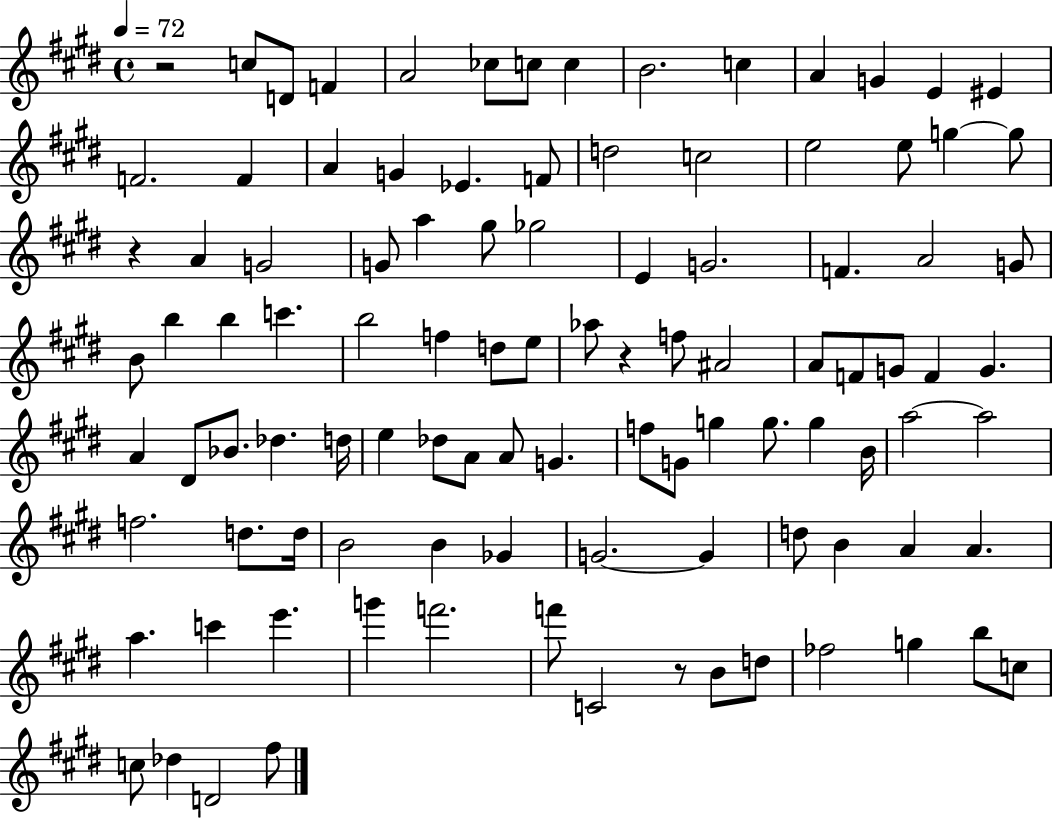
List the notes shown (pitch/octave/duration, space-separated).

R/h C5/e D4/e F4/q A4/h Cb5/e C5/e C5/q B4/h. C5/q A4/q G4/q E4/q E#4/q F4/h. F4/q A4/q G4/q Eb4/q. F4/e D5/h C5/h E5/h E5/e G5/q G5/e R/q A4/q G4/h G4/e A5/q G#5/e Gb5/h E4/q G4/h. F4/q. A4/h G4/e B4/e B5/q B5/q C6/q. B5/h F5/q D5/e E5/e Ab5/e R/q F5/e A#4/h A4/e F4/e G4/e F4/q G4/q. A4/q D#4/e Bb4/e. Db5/q. D5/s E5/q Db5/e A4/e A4/e G4/q. F5/e G4/e G5/q G5/e. G5/q B4/s A5/h A5/h F5/h. D5/e. D5/s B4/h B4/q Gb4/q G4/h. G4/q D5/e B4/q A4/q A4/q. A5/q. C6/q E6/q. G6/q F6/h. F6/e C4/h R/e B4/e D5/e Fb5/h G5/q B5/e C5/e C5/e Db5/q D4/h F#5/e